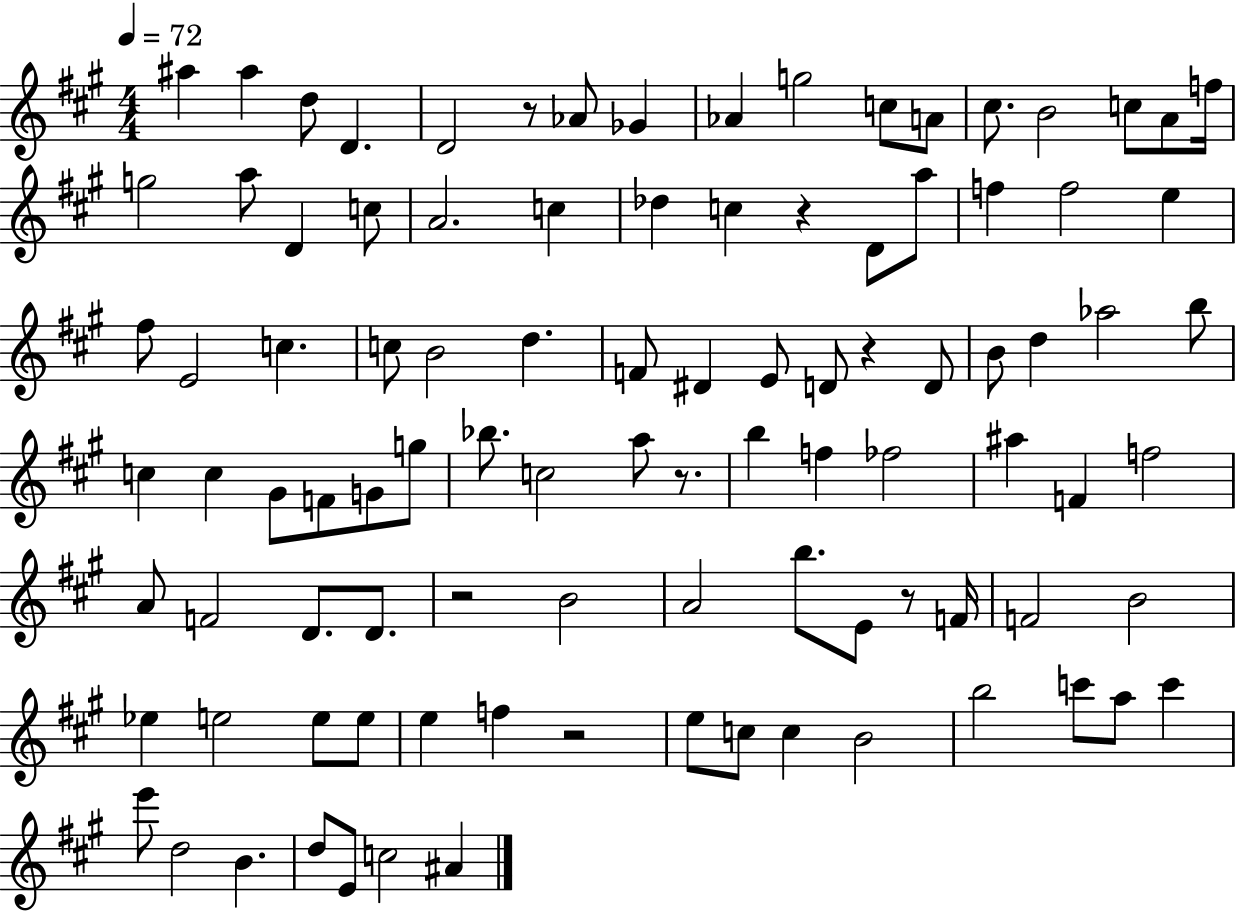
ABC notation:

X:1
T:
M:4/4
L:1/8
Q:1/4=72
K:A
^a2 ^a2 d D3 | D4 z _A _G2 | _A2 =g4 =c =A | c3/2 B4 =c A =f/2 |
=g4 a D2 =c | A6 =c2 | _d2 =c2 z2 =D a | =f2 =f4 e2 |
f E4 =c3 | =c B4 d3 | =F ^D2 E =D z2 =D | B d2 _a4 b |
=c2 =c2 G =F =G =g | _b3/2 =c4 a z3/2 | b2 =f2 _f4 | ^a2 =F2 =f4 |
A =F4 D3/2 D3/2 | z4 B4 | A4 b3/2 E z =F/2 | =F4 B4 |
_e2 =e4 =e =e | e2 =f2 z4 | e =c =c2 B4 | b4 =c' a =c'2 |
e' d4 B3 | d E =c4 ^A2 |]